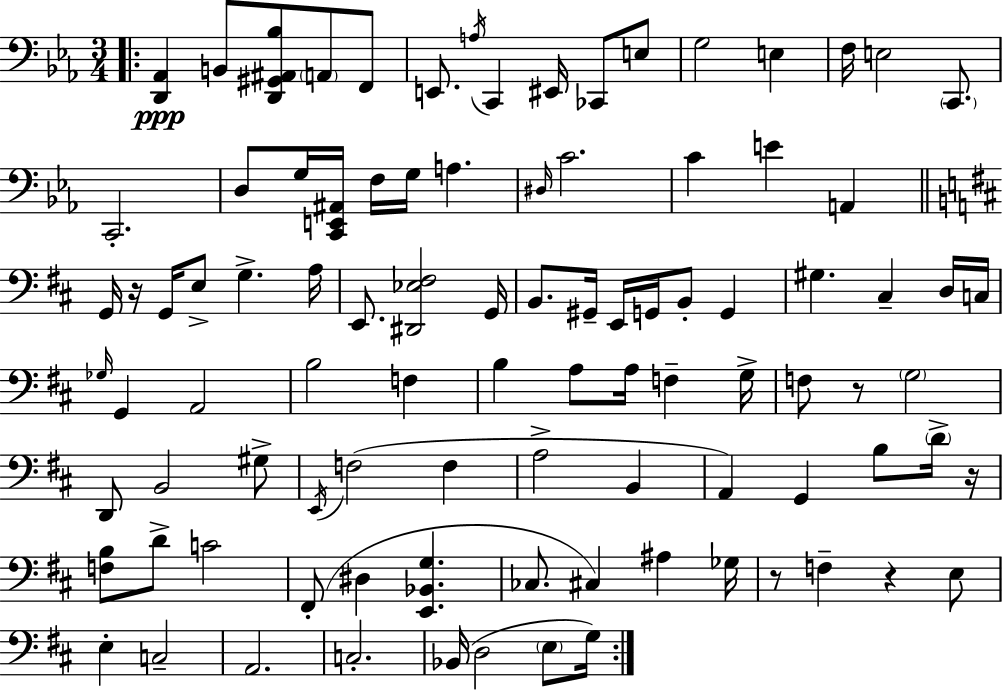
{
  \clef bass
  \numericTimeSignature
  \time 3/4
  \key ees \major
  \repeat volta 2 { \bar ".|:" <d, aes,>4\ppp b,8 <d, gis, ais, bes>8 \parenthesize a,8 f,8 | e,8. \acciaccatura { a16 } c,4 eis,16 ces,8 e8 | g2 e4 | f16 e2 \parenthesize c,8. | \break c,2.-. | d8 g16 <c, e, ais,>16 f16 g16 a4. | \grace { dis16 } c'2. | c'4 e'4 a,4 | \break \bar "||" \break \key b \minor g,16 r16 g,16 e8-> g4.-> a16 | e,8. <dis, ees fis>2 g,16 | b,8. gis,16-- e,16 g,16 b,8-. g,4 | gis4. cis4-- d16 c16 | \break \grace { ges16 } g,4 a,2 | b2 f4 | b4 a8 a16 f4-- g16-> | f8 r8 \parenthesize g2 | \break d,8 b,2 gis8-> | \acciaccatura { e,16 }( f2 f4 | a2-> b,4 | a,4) g,4 b8 \parenthesize d'16-> r16 | \break <f b>8 d'8-> c'2 | fis,8-.( dis4 <e, bes, g>4. | ces8. cis4) ais4 ges16 | r8 f4-- r4 e8 | \break e4-. c2-- | a,2. | c2.-. | bes,16( d2 \parenthesize e8 g16) | \break }
}